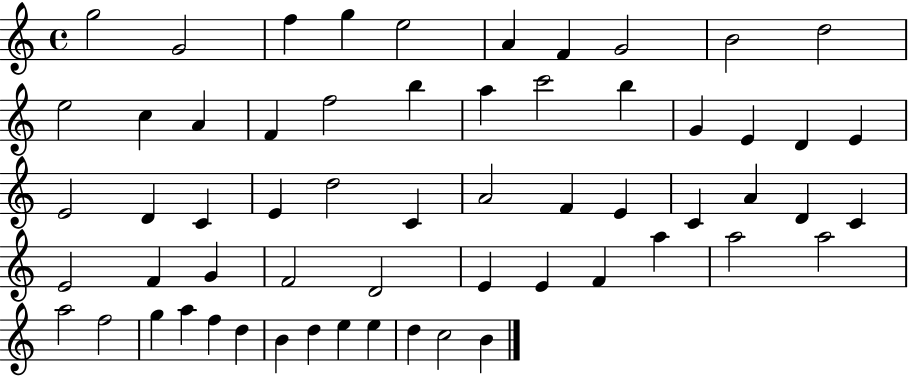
X:1
T:
M:C
L:1/8
K:C
g4 G4 | f2 g2 e4 | A2 F2 G4 | B4 d4 |
e4 c2 A2 | F2 f4 b2 | a2 c'4 b2 | G2 E2 D2 E2 |
E4 D2 C2 | E2 d4 C2 | A4 F2 E2 | C2 A2 D2 C2 |
E4 F2 G2 | F4 D4 | E2 E2 F2 a2 | a4 a4 |
a4 f4 | g2 a2 f2 d2 | B2 d2 e2 e2 | d2 c4 B2 |]